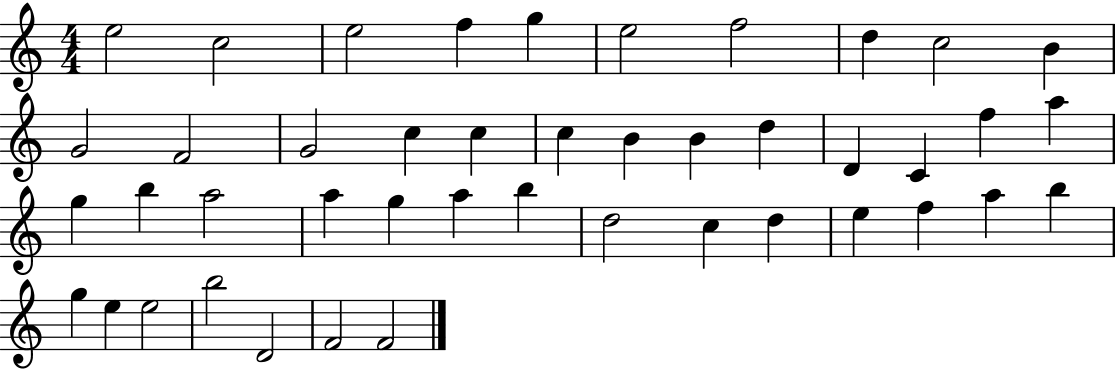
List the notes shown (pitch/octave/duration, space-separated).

E5/h C5/h E5/h F5/q G5/q E5/h F5/h D5/q C5/h B4/q G4/h F4/h G4/h C5/q C5/q C5/q B4/q B4/q D5/q D4/q C4/q F5/q A5/q G5/q B5/q A5/h A5/q G5/q A5/q B5/q D5/h C5/q D5/q E5/q F5/q A5/q B5/q G5/q E5/q E5/h B5/h D4/h F4/h F4/h